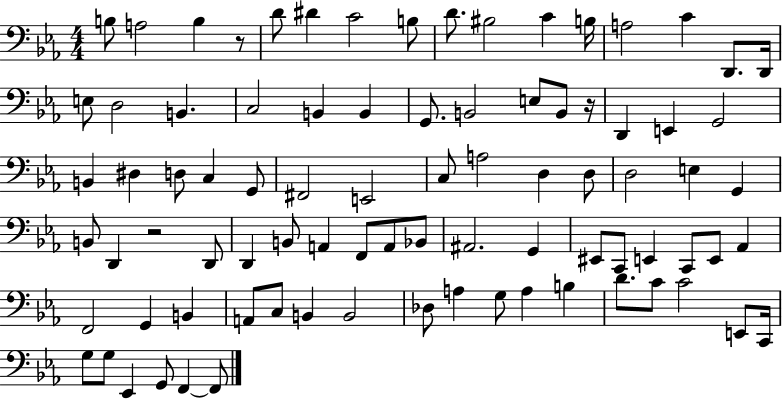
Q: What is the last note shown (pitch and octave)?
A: F2